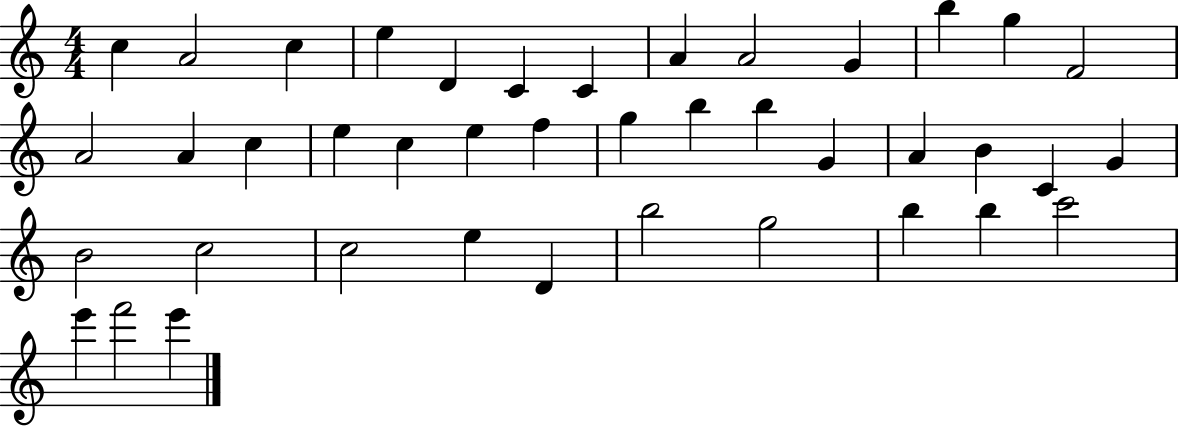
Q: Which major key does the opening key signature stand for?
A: C major